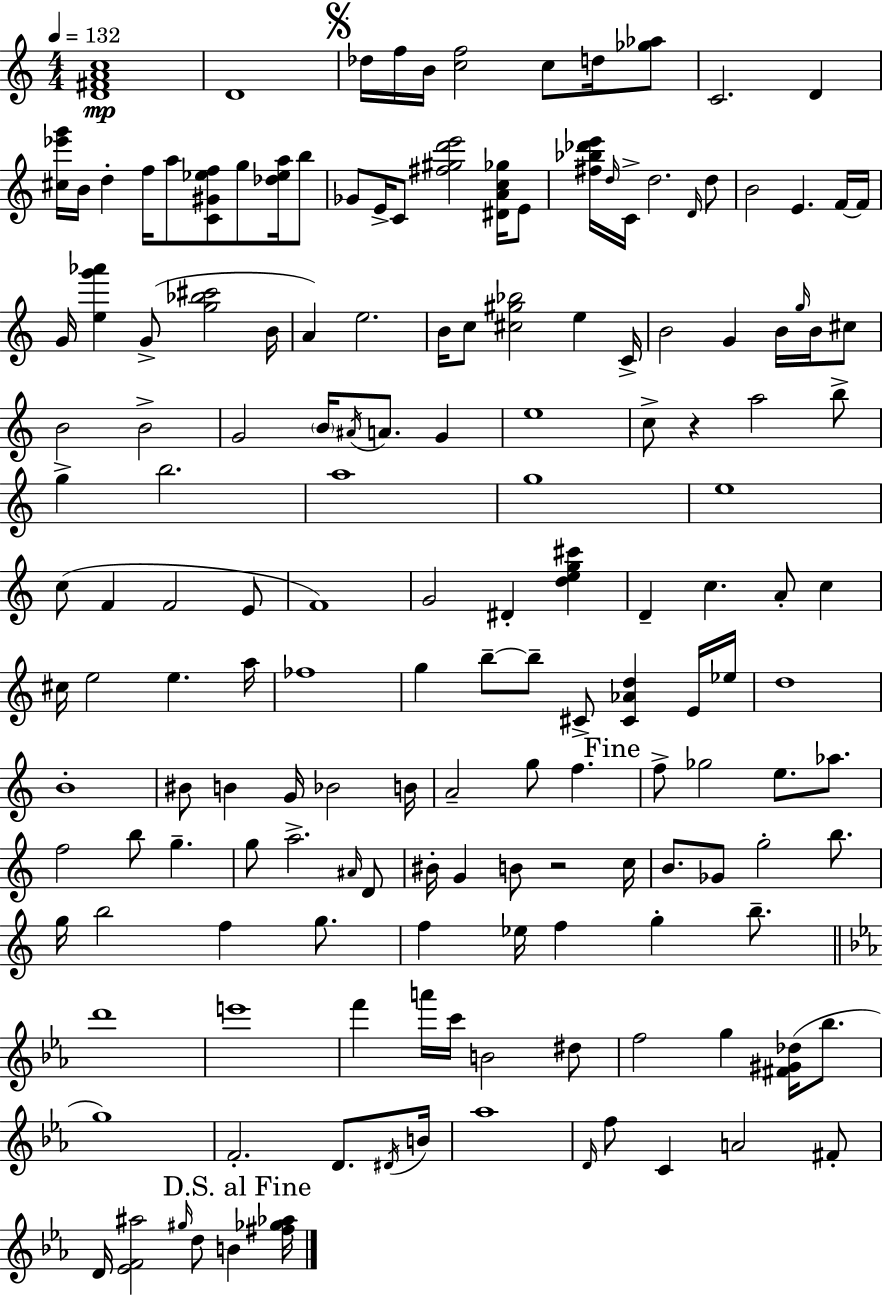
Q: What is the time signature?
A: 4/4